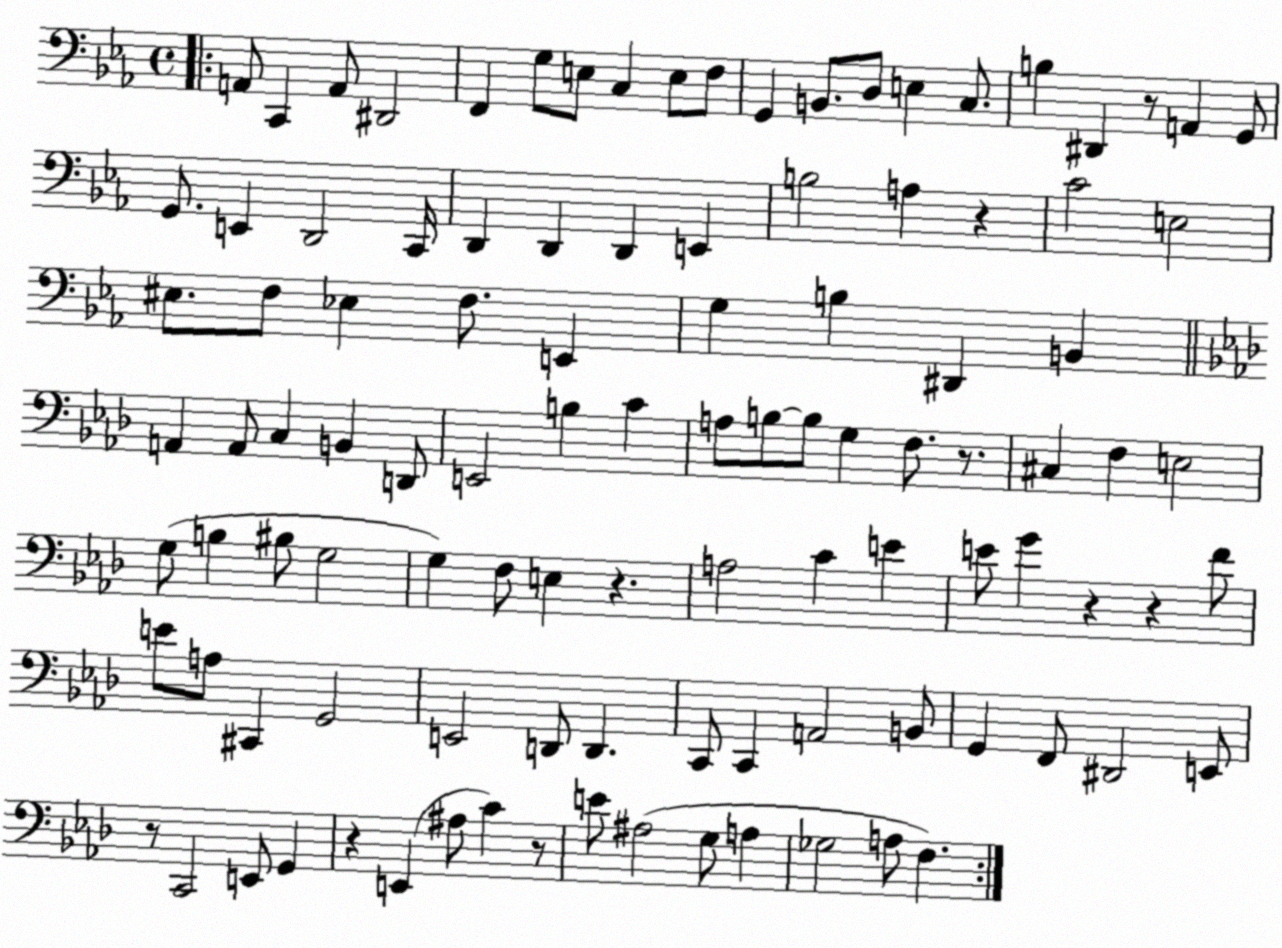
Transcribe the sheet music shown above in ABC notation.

X:1
T:
M:C
L:1/8
K:Eb clef=bass
|: =A,, C,,2 =A,, ^D,,4 | F,,2 G, =E, C,2 =E, F, | G,,2 =B,,3/2 D, =E,2 C,3/2 | =B,2 ^D,,2 z =A,,2 G,, |
G,,3/2 =E,,2 D,,4 C,,/2 | D,,2 D,,2 D,,2 =E,,2 | =B,4 =A,2 z2 | C4 =E,4 |
^E,3/2 F, _E,2 F,3/2 =E,,2 | G,2 =B,2 ^D,,2 =B,,2 ||
K:Ab clef=bass
=A,,2 =A,, C,2 =B,,2 =D,, | =E,,4 =B,2 C2 | =A, =B,- =B, G,2 F,3/2 z3/2 | ^C,2 F,2 =E,4 |
(G, =B,2 ^B, G,4 | G,2) F, =E,2 z3 | =A,4 C2 =E2 | =E G2 z2 z2 F |
=E =A, ^C,,2 G,,4 | =E,,4 =D,, =D,,3 | C,, C,,2 =A,,4 =B,, | G,,2 F,, ^D,,4 =E,, |
z C,,4 =E,, G,,2 | z2 (=E,,2 ^A, C2) z | =E (^A,4 G, =A,2 | _G,4 =A, F,3) :|